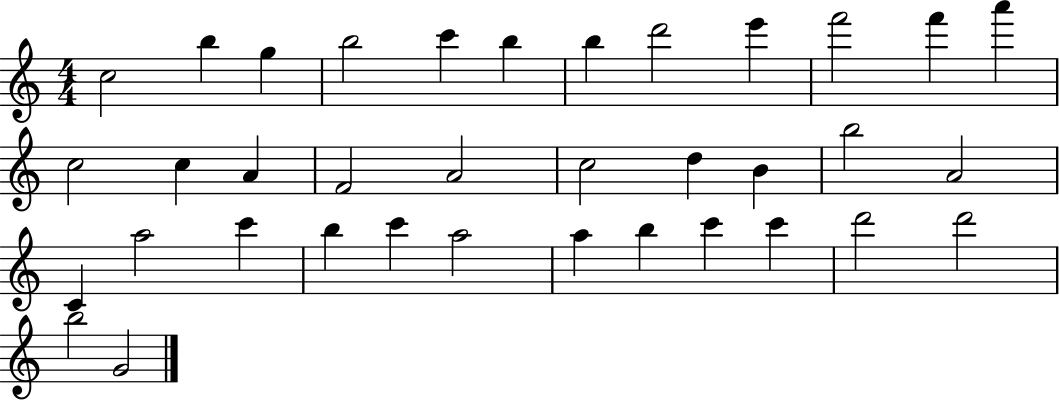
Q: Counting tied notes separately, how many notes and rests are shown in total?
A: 36